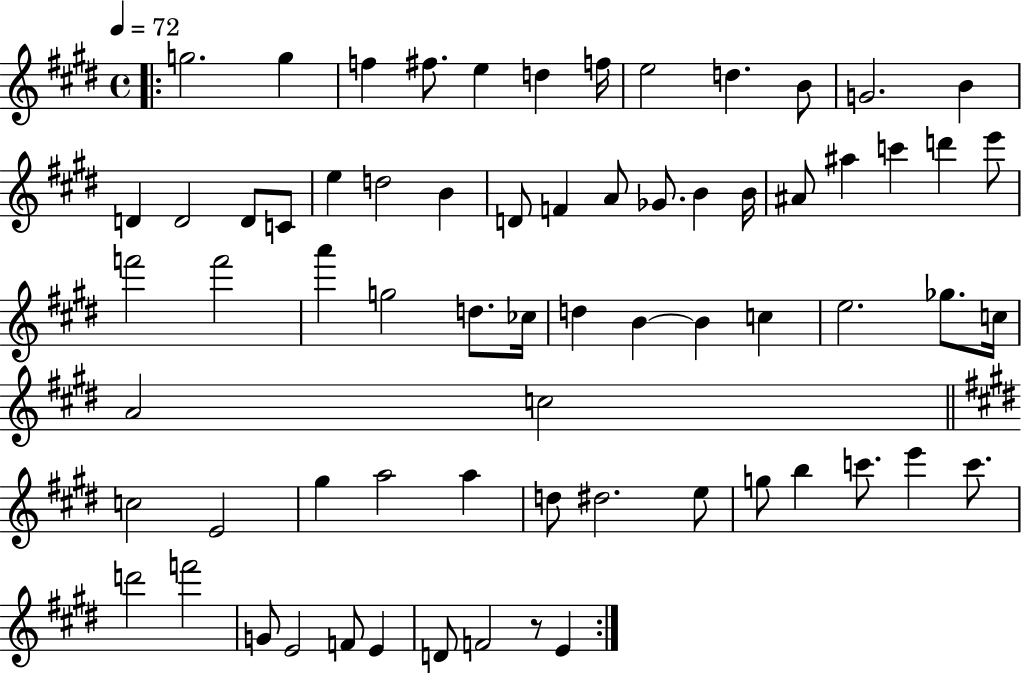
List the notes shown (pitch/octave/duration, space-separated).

G5/h. G5/q F5/q F#5/e. E5/q D5/q F5/s E5/h D5/q. B4/e G4/h. B4/q D4/q D4/h D4/e C4/e E5/q D5/h B4/q D4/e F4/q A4/e Gb4/e. B4/q B4/s A#4/e A#5/q C6/q D6/q E6/e F6/h F6/h A6/q G5/h D5/e. Cb5/s D5/q B4/q B4/q C5/q E5/h. Gb5/e. C5/s A4/h C5/h C5/h E4/h G#5/q A5/h A5/q D5/e D#5/h. E5/e G5/e B5/q C6/e. E6/q C6/e. D6/h F6/h G4/e E4/h F4/e E4/q D4/e F4/h R/e E4/q